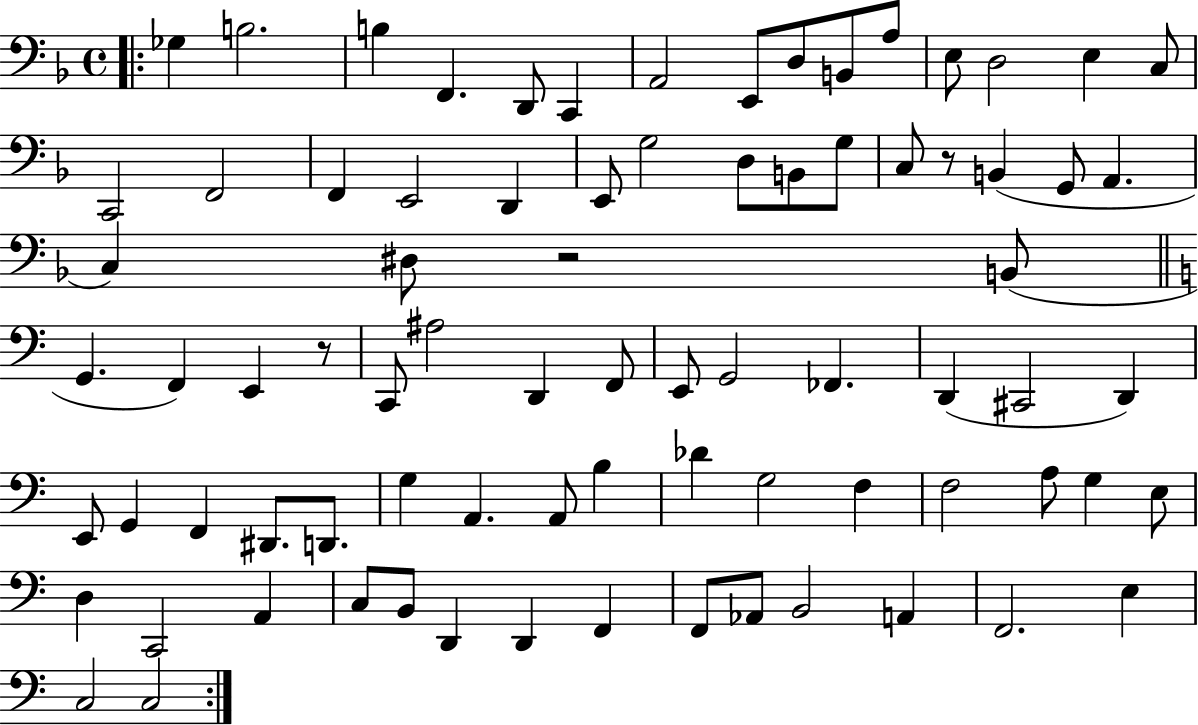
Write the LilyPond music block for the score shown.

{
  \clef bass
  \time 4/4
  \defaultTimeSignature
  \key f \major
  \repeat volta 2 { \bar ".|:" ges4 b2. | b4 f,4. d,8 c,4 | a,2 e,8 d8 b,8 a8 | e8 d2 e4 c8 | \break c,2 f,2 | f,4 e,2 d,4 | e,8 g2 d8 b,8 g8 | c8 r8 b,4( g,8 a,4. | \break c4) dis8 r2 b,8( | \bar "||" \break \key a \minor g,4. f,4) e,4 r8 | c,8 ais2 d,4 f,8 | e,8 g,2 fes,4. | d,4( cis,2 d,4) | \break e,8 g,4 f,4 dis,8. d,8. | g4 a,4. a,8 b4 | des'4 g2 f4 | f2 a8 g4 e8 | \break d4 c,2 a,4 | c8 b,8 d,4 d,4 f,4 | f,8 aes,8 b,2 a,4 | f,2. e4 | \break c2 c2 | }
}